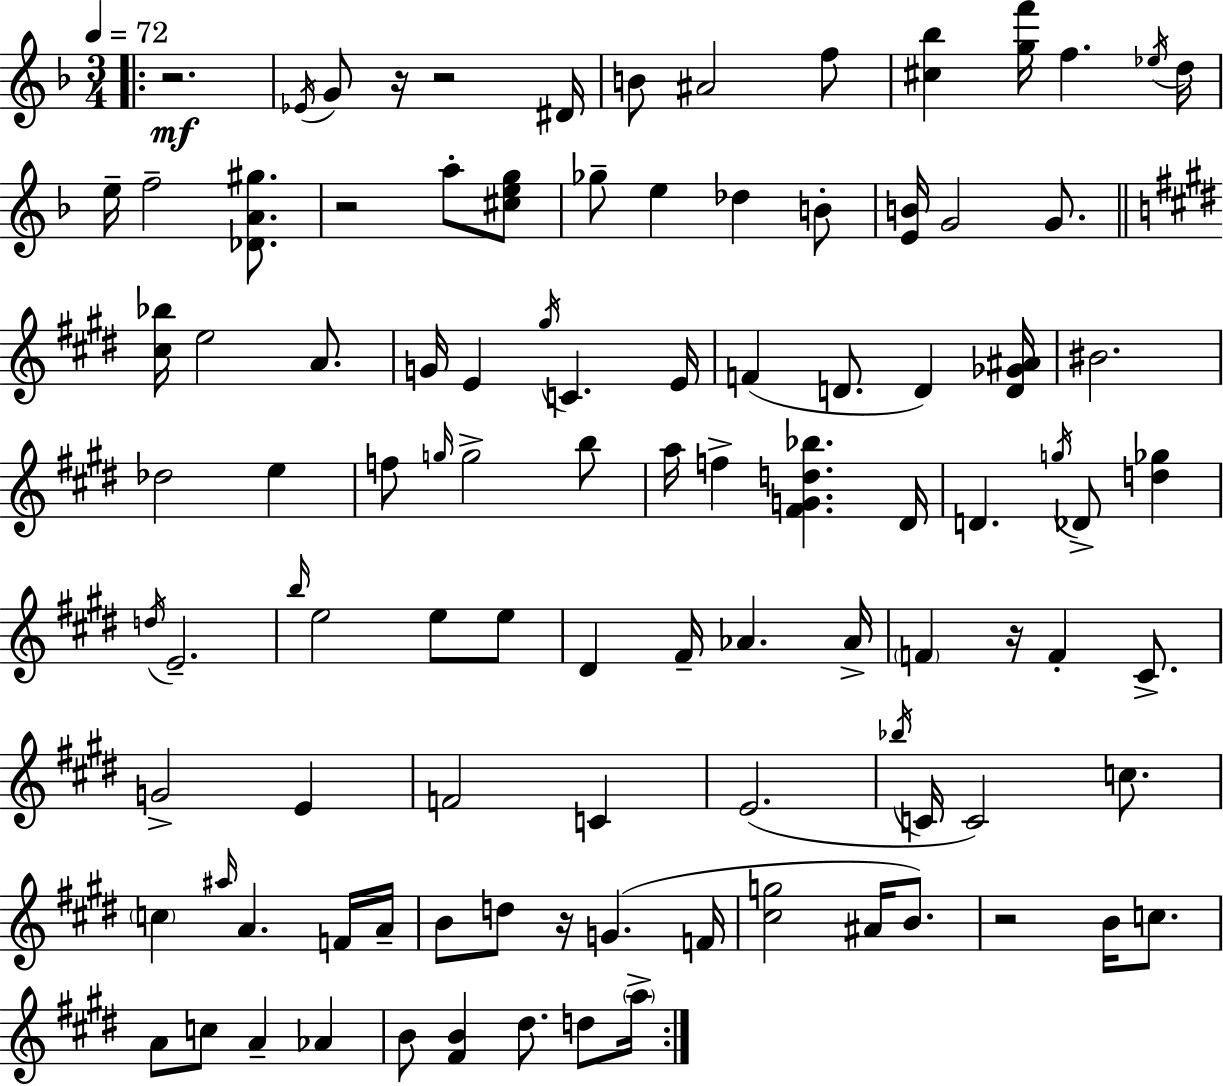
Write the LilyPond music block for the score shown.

{
  \clef treble
  \numericTimeSignature
  \time 3/4
  \key d \minor
  \tempo 4 = 72
  \repeat volta 2 { \bar ".|:" r2.\mf | \acciaccatura { ees'16 } g'8 r16 r2 dis'16 | b'8 ais'2 f''8 | <cis'' bes''>4 <g'' f'''>16 f''4. \acciaccatura { ees''16 } d''16 | \break e''16-- f''2-- <des' a' gis''>8. | r2 a''8-. <cis'' e'' g''>8 | ges''8-- e''4 des''4 b'8-. | <e' b'>16 g'2 g'8. | \break \bar "||" \break \key e \major <cis'' bes''>16 e''2 a'8. | g'16 e'4 \acciaccatura { gis''16 } c'4. e'16 | f'4( d'8. d'4) <d' ges' ais'>16 | bis'2. | \break des''2 e''4 | f''8 \grace { g''16 } g''2-> b''8 | a''16 f''4-> <fis' g' d'' bes''>4. dis'16 | d'4. \acciaccatura { g''16 } des'8-> <d'' ges''>4 | \break \acciaccatura { d''16 } e'2.-- | \grace { b''16 } e''2 e''8 e''8 | dis'4 fis'16-- aes'4. aes'16-> | \parenthesize f'4 r16 f'4-. cis'8.-> | \break g'2-> e'4 | f'2 c'4 | e'2.( | \acciaccatura { bes''16 } c'16 c'2) c''8. | \break \parenthesize c''4 \grace { ais''16 } a'4. f'16 a'16-- | b'8 d''8 r16 g'4.( f'16 | <cis'' g''>2 ais'16 b'8.) | r2 b'16 c''8. | \break a'8 c''8 a'4-- aes'4 | b'8 <fis' b'>4 dis''8. d''8 \parenthesize a''16-> | }
}